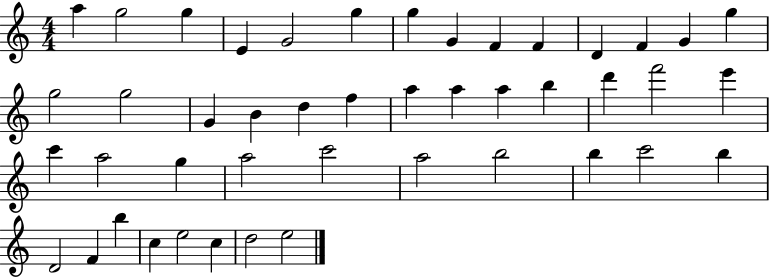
{
  \clef treble
  \numericTimeSignature
  \time 4/4
  \key c \major
  a''4 g''2 g''4 | e'4 g'2 g''4 | g''4 g'4 f'4 f'4 | d'4 f'4 g'4 g''4 | \break g''2 g''2 | g'4 b'4 d''4 f''4 | a''4 a''4 a''4 b''4 | d'''4 f'''2 e'''4 | \break c'''4 a''2 g''4 | a''2 c'''2 | a''2 b''2 | b''4 c'''2 b''4 | \break d'2 f'4 b''4 | c''4 e''2 c''4 | d''2 e''2 | \bar "|."
}